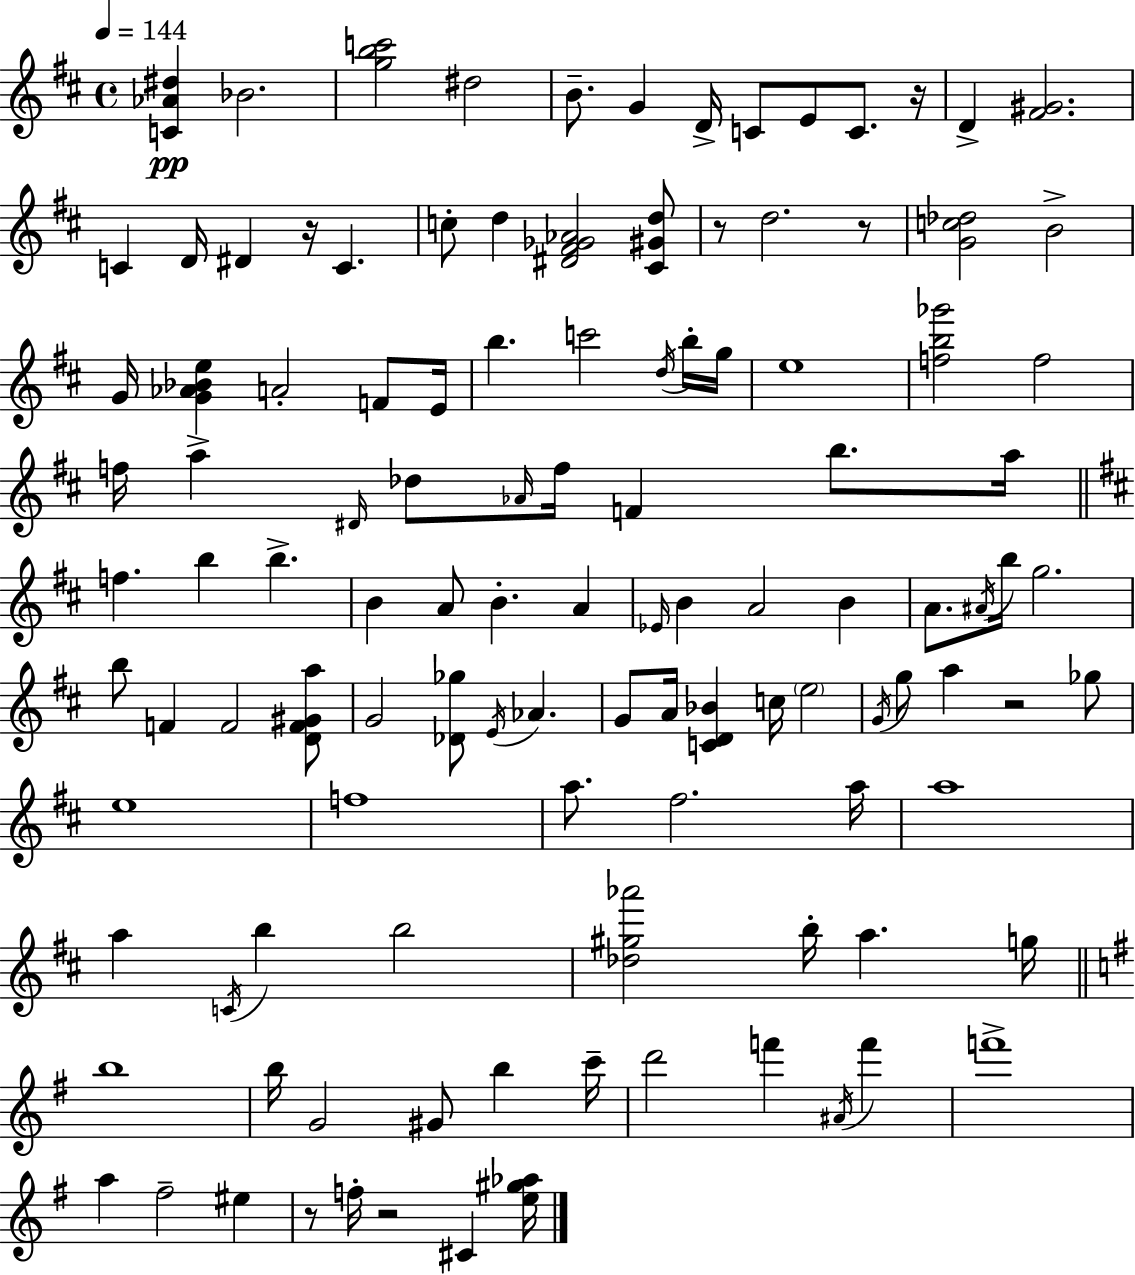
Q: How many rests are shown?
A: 7